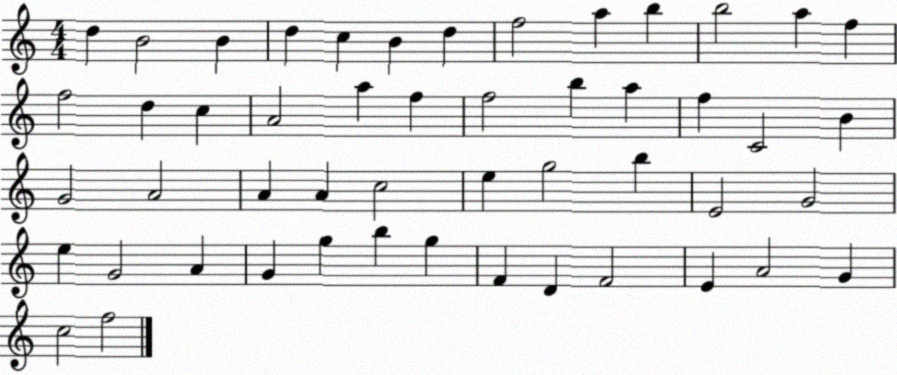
X:1
T:
M:4/4
L:1/8
K:C
d2 B4 B2 | d2 c2 B2 d2 | f4 a2 b2 | b4 a2 f2 |
f4 d2 c2 | A4 a2 f2 | f4 b2 a2 | f2 C4 B2 |
G4 A4 | A2 A2 c4 | e2 g4 b2 | E4 G4 |
e2 G4 A2 | G2 g2 b2 g2 | F2 D2 F4 | E2 A4 G2 |
c4 f4 |]